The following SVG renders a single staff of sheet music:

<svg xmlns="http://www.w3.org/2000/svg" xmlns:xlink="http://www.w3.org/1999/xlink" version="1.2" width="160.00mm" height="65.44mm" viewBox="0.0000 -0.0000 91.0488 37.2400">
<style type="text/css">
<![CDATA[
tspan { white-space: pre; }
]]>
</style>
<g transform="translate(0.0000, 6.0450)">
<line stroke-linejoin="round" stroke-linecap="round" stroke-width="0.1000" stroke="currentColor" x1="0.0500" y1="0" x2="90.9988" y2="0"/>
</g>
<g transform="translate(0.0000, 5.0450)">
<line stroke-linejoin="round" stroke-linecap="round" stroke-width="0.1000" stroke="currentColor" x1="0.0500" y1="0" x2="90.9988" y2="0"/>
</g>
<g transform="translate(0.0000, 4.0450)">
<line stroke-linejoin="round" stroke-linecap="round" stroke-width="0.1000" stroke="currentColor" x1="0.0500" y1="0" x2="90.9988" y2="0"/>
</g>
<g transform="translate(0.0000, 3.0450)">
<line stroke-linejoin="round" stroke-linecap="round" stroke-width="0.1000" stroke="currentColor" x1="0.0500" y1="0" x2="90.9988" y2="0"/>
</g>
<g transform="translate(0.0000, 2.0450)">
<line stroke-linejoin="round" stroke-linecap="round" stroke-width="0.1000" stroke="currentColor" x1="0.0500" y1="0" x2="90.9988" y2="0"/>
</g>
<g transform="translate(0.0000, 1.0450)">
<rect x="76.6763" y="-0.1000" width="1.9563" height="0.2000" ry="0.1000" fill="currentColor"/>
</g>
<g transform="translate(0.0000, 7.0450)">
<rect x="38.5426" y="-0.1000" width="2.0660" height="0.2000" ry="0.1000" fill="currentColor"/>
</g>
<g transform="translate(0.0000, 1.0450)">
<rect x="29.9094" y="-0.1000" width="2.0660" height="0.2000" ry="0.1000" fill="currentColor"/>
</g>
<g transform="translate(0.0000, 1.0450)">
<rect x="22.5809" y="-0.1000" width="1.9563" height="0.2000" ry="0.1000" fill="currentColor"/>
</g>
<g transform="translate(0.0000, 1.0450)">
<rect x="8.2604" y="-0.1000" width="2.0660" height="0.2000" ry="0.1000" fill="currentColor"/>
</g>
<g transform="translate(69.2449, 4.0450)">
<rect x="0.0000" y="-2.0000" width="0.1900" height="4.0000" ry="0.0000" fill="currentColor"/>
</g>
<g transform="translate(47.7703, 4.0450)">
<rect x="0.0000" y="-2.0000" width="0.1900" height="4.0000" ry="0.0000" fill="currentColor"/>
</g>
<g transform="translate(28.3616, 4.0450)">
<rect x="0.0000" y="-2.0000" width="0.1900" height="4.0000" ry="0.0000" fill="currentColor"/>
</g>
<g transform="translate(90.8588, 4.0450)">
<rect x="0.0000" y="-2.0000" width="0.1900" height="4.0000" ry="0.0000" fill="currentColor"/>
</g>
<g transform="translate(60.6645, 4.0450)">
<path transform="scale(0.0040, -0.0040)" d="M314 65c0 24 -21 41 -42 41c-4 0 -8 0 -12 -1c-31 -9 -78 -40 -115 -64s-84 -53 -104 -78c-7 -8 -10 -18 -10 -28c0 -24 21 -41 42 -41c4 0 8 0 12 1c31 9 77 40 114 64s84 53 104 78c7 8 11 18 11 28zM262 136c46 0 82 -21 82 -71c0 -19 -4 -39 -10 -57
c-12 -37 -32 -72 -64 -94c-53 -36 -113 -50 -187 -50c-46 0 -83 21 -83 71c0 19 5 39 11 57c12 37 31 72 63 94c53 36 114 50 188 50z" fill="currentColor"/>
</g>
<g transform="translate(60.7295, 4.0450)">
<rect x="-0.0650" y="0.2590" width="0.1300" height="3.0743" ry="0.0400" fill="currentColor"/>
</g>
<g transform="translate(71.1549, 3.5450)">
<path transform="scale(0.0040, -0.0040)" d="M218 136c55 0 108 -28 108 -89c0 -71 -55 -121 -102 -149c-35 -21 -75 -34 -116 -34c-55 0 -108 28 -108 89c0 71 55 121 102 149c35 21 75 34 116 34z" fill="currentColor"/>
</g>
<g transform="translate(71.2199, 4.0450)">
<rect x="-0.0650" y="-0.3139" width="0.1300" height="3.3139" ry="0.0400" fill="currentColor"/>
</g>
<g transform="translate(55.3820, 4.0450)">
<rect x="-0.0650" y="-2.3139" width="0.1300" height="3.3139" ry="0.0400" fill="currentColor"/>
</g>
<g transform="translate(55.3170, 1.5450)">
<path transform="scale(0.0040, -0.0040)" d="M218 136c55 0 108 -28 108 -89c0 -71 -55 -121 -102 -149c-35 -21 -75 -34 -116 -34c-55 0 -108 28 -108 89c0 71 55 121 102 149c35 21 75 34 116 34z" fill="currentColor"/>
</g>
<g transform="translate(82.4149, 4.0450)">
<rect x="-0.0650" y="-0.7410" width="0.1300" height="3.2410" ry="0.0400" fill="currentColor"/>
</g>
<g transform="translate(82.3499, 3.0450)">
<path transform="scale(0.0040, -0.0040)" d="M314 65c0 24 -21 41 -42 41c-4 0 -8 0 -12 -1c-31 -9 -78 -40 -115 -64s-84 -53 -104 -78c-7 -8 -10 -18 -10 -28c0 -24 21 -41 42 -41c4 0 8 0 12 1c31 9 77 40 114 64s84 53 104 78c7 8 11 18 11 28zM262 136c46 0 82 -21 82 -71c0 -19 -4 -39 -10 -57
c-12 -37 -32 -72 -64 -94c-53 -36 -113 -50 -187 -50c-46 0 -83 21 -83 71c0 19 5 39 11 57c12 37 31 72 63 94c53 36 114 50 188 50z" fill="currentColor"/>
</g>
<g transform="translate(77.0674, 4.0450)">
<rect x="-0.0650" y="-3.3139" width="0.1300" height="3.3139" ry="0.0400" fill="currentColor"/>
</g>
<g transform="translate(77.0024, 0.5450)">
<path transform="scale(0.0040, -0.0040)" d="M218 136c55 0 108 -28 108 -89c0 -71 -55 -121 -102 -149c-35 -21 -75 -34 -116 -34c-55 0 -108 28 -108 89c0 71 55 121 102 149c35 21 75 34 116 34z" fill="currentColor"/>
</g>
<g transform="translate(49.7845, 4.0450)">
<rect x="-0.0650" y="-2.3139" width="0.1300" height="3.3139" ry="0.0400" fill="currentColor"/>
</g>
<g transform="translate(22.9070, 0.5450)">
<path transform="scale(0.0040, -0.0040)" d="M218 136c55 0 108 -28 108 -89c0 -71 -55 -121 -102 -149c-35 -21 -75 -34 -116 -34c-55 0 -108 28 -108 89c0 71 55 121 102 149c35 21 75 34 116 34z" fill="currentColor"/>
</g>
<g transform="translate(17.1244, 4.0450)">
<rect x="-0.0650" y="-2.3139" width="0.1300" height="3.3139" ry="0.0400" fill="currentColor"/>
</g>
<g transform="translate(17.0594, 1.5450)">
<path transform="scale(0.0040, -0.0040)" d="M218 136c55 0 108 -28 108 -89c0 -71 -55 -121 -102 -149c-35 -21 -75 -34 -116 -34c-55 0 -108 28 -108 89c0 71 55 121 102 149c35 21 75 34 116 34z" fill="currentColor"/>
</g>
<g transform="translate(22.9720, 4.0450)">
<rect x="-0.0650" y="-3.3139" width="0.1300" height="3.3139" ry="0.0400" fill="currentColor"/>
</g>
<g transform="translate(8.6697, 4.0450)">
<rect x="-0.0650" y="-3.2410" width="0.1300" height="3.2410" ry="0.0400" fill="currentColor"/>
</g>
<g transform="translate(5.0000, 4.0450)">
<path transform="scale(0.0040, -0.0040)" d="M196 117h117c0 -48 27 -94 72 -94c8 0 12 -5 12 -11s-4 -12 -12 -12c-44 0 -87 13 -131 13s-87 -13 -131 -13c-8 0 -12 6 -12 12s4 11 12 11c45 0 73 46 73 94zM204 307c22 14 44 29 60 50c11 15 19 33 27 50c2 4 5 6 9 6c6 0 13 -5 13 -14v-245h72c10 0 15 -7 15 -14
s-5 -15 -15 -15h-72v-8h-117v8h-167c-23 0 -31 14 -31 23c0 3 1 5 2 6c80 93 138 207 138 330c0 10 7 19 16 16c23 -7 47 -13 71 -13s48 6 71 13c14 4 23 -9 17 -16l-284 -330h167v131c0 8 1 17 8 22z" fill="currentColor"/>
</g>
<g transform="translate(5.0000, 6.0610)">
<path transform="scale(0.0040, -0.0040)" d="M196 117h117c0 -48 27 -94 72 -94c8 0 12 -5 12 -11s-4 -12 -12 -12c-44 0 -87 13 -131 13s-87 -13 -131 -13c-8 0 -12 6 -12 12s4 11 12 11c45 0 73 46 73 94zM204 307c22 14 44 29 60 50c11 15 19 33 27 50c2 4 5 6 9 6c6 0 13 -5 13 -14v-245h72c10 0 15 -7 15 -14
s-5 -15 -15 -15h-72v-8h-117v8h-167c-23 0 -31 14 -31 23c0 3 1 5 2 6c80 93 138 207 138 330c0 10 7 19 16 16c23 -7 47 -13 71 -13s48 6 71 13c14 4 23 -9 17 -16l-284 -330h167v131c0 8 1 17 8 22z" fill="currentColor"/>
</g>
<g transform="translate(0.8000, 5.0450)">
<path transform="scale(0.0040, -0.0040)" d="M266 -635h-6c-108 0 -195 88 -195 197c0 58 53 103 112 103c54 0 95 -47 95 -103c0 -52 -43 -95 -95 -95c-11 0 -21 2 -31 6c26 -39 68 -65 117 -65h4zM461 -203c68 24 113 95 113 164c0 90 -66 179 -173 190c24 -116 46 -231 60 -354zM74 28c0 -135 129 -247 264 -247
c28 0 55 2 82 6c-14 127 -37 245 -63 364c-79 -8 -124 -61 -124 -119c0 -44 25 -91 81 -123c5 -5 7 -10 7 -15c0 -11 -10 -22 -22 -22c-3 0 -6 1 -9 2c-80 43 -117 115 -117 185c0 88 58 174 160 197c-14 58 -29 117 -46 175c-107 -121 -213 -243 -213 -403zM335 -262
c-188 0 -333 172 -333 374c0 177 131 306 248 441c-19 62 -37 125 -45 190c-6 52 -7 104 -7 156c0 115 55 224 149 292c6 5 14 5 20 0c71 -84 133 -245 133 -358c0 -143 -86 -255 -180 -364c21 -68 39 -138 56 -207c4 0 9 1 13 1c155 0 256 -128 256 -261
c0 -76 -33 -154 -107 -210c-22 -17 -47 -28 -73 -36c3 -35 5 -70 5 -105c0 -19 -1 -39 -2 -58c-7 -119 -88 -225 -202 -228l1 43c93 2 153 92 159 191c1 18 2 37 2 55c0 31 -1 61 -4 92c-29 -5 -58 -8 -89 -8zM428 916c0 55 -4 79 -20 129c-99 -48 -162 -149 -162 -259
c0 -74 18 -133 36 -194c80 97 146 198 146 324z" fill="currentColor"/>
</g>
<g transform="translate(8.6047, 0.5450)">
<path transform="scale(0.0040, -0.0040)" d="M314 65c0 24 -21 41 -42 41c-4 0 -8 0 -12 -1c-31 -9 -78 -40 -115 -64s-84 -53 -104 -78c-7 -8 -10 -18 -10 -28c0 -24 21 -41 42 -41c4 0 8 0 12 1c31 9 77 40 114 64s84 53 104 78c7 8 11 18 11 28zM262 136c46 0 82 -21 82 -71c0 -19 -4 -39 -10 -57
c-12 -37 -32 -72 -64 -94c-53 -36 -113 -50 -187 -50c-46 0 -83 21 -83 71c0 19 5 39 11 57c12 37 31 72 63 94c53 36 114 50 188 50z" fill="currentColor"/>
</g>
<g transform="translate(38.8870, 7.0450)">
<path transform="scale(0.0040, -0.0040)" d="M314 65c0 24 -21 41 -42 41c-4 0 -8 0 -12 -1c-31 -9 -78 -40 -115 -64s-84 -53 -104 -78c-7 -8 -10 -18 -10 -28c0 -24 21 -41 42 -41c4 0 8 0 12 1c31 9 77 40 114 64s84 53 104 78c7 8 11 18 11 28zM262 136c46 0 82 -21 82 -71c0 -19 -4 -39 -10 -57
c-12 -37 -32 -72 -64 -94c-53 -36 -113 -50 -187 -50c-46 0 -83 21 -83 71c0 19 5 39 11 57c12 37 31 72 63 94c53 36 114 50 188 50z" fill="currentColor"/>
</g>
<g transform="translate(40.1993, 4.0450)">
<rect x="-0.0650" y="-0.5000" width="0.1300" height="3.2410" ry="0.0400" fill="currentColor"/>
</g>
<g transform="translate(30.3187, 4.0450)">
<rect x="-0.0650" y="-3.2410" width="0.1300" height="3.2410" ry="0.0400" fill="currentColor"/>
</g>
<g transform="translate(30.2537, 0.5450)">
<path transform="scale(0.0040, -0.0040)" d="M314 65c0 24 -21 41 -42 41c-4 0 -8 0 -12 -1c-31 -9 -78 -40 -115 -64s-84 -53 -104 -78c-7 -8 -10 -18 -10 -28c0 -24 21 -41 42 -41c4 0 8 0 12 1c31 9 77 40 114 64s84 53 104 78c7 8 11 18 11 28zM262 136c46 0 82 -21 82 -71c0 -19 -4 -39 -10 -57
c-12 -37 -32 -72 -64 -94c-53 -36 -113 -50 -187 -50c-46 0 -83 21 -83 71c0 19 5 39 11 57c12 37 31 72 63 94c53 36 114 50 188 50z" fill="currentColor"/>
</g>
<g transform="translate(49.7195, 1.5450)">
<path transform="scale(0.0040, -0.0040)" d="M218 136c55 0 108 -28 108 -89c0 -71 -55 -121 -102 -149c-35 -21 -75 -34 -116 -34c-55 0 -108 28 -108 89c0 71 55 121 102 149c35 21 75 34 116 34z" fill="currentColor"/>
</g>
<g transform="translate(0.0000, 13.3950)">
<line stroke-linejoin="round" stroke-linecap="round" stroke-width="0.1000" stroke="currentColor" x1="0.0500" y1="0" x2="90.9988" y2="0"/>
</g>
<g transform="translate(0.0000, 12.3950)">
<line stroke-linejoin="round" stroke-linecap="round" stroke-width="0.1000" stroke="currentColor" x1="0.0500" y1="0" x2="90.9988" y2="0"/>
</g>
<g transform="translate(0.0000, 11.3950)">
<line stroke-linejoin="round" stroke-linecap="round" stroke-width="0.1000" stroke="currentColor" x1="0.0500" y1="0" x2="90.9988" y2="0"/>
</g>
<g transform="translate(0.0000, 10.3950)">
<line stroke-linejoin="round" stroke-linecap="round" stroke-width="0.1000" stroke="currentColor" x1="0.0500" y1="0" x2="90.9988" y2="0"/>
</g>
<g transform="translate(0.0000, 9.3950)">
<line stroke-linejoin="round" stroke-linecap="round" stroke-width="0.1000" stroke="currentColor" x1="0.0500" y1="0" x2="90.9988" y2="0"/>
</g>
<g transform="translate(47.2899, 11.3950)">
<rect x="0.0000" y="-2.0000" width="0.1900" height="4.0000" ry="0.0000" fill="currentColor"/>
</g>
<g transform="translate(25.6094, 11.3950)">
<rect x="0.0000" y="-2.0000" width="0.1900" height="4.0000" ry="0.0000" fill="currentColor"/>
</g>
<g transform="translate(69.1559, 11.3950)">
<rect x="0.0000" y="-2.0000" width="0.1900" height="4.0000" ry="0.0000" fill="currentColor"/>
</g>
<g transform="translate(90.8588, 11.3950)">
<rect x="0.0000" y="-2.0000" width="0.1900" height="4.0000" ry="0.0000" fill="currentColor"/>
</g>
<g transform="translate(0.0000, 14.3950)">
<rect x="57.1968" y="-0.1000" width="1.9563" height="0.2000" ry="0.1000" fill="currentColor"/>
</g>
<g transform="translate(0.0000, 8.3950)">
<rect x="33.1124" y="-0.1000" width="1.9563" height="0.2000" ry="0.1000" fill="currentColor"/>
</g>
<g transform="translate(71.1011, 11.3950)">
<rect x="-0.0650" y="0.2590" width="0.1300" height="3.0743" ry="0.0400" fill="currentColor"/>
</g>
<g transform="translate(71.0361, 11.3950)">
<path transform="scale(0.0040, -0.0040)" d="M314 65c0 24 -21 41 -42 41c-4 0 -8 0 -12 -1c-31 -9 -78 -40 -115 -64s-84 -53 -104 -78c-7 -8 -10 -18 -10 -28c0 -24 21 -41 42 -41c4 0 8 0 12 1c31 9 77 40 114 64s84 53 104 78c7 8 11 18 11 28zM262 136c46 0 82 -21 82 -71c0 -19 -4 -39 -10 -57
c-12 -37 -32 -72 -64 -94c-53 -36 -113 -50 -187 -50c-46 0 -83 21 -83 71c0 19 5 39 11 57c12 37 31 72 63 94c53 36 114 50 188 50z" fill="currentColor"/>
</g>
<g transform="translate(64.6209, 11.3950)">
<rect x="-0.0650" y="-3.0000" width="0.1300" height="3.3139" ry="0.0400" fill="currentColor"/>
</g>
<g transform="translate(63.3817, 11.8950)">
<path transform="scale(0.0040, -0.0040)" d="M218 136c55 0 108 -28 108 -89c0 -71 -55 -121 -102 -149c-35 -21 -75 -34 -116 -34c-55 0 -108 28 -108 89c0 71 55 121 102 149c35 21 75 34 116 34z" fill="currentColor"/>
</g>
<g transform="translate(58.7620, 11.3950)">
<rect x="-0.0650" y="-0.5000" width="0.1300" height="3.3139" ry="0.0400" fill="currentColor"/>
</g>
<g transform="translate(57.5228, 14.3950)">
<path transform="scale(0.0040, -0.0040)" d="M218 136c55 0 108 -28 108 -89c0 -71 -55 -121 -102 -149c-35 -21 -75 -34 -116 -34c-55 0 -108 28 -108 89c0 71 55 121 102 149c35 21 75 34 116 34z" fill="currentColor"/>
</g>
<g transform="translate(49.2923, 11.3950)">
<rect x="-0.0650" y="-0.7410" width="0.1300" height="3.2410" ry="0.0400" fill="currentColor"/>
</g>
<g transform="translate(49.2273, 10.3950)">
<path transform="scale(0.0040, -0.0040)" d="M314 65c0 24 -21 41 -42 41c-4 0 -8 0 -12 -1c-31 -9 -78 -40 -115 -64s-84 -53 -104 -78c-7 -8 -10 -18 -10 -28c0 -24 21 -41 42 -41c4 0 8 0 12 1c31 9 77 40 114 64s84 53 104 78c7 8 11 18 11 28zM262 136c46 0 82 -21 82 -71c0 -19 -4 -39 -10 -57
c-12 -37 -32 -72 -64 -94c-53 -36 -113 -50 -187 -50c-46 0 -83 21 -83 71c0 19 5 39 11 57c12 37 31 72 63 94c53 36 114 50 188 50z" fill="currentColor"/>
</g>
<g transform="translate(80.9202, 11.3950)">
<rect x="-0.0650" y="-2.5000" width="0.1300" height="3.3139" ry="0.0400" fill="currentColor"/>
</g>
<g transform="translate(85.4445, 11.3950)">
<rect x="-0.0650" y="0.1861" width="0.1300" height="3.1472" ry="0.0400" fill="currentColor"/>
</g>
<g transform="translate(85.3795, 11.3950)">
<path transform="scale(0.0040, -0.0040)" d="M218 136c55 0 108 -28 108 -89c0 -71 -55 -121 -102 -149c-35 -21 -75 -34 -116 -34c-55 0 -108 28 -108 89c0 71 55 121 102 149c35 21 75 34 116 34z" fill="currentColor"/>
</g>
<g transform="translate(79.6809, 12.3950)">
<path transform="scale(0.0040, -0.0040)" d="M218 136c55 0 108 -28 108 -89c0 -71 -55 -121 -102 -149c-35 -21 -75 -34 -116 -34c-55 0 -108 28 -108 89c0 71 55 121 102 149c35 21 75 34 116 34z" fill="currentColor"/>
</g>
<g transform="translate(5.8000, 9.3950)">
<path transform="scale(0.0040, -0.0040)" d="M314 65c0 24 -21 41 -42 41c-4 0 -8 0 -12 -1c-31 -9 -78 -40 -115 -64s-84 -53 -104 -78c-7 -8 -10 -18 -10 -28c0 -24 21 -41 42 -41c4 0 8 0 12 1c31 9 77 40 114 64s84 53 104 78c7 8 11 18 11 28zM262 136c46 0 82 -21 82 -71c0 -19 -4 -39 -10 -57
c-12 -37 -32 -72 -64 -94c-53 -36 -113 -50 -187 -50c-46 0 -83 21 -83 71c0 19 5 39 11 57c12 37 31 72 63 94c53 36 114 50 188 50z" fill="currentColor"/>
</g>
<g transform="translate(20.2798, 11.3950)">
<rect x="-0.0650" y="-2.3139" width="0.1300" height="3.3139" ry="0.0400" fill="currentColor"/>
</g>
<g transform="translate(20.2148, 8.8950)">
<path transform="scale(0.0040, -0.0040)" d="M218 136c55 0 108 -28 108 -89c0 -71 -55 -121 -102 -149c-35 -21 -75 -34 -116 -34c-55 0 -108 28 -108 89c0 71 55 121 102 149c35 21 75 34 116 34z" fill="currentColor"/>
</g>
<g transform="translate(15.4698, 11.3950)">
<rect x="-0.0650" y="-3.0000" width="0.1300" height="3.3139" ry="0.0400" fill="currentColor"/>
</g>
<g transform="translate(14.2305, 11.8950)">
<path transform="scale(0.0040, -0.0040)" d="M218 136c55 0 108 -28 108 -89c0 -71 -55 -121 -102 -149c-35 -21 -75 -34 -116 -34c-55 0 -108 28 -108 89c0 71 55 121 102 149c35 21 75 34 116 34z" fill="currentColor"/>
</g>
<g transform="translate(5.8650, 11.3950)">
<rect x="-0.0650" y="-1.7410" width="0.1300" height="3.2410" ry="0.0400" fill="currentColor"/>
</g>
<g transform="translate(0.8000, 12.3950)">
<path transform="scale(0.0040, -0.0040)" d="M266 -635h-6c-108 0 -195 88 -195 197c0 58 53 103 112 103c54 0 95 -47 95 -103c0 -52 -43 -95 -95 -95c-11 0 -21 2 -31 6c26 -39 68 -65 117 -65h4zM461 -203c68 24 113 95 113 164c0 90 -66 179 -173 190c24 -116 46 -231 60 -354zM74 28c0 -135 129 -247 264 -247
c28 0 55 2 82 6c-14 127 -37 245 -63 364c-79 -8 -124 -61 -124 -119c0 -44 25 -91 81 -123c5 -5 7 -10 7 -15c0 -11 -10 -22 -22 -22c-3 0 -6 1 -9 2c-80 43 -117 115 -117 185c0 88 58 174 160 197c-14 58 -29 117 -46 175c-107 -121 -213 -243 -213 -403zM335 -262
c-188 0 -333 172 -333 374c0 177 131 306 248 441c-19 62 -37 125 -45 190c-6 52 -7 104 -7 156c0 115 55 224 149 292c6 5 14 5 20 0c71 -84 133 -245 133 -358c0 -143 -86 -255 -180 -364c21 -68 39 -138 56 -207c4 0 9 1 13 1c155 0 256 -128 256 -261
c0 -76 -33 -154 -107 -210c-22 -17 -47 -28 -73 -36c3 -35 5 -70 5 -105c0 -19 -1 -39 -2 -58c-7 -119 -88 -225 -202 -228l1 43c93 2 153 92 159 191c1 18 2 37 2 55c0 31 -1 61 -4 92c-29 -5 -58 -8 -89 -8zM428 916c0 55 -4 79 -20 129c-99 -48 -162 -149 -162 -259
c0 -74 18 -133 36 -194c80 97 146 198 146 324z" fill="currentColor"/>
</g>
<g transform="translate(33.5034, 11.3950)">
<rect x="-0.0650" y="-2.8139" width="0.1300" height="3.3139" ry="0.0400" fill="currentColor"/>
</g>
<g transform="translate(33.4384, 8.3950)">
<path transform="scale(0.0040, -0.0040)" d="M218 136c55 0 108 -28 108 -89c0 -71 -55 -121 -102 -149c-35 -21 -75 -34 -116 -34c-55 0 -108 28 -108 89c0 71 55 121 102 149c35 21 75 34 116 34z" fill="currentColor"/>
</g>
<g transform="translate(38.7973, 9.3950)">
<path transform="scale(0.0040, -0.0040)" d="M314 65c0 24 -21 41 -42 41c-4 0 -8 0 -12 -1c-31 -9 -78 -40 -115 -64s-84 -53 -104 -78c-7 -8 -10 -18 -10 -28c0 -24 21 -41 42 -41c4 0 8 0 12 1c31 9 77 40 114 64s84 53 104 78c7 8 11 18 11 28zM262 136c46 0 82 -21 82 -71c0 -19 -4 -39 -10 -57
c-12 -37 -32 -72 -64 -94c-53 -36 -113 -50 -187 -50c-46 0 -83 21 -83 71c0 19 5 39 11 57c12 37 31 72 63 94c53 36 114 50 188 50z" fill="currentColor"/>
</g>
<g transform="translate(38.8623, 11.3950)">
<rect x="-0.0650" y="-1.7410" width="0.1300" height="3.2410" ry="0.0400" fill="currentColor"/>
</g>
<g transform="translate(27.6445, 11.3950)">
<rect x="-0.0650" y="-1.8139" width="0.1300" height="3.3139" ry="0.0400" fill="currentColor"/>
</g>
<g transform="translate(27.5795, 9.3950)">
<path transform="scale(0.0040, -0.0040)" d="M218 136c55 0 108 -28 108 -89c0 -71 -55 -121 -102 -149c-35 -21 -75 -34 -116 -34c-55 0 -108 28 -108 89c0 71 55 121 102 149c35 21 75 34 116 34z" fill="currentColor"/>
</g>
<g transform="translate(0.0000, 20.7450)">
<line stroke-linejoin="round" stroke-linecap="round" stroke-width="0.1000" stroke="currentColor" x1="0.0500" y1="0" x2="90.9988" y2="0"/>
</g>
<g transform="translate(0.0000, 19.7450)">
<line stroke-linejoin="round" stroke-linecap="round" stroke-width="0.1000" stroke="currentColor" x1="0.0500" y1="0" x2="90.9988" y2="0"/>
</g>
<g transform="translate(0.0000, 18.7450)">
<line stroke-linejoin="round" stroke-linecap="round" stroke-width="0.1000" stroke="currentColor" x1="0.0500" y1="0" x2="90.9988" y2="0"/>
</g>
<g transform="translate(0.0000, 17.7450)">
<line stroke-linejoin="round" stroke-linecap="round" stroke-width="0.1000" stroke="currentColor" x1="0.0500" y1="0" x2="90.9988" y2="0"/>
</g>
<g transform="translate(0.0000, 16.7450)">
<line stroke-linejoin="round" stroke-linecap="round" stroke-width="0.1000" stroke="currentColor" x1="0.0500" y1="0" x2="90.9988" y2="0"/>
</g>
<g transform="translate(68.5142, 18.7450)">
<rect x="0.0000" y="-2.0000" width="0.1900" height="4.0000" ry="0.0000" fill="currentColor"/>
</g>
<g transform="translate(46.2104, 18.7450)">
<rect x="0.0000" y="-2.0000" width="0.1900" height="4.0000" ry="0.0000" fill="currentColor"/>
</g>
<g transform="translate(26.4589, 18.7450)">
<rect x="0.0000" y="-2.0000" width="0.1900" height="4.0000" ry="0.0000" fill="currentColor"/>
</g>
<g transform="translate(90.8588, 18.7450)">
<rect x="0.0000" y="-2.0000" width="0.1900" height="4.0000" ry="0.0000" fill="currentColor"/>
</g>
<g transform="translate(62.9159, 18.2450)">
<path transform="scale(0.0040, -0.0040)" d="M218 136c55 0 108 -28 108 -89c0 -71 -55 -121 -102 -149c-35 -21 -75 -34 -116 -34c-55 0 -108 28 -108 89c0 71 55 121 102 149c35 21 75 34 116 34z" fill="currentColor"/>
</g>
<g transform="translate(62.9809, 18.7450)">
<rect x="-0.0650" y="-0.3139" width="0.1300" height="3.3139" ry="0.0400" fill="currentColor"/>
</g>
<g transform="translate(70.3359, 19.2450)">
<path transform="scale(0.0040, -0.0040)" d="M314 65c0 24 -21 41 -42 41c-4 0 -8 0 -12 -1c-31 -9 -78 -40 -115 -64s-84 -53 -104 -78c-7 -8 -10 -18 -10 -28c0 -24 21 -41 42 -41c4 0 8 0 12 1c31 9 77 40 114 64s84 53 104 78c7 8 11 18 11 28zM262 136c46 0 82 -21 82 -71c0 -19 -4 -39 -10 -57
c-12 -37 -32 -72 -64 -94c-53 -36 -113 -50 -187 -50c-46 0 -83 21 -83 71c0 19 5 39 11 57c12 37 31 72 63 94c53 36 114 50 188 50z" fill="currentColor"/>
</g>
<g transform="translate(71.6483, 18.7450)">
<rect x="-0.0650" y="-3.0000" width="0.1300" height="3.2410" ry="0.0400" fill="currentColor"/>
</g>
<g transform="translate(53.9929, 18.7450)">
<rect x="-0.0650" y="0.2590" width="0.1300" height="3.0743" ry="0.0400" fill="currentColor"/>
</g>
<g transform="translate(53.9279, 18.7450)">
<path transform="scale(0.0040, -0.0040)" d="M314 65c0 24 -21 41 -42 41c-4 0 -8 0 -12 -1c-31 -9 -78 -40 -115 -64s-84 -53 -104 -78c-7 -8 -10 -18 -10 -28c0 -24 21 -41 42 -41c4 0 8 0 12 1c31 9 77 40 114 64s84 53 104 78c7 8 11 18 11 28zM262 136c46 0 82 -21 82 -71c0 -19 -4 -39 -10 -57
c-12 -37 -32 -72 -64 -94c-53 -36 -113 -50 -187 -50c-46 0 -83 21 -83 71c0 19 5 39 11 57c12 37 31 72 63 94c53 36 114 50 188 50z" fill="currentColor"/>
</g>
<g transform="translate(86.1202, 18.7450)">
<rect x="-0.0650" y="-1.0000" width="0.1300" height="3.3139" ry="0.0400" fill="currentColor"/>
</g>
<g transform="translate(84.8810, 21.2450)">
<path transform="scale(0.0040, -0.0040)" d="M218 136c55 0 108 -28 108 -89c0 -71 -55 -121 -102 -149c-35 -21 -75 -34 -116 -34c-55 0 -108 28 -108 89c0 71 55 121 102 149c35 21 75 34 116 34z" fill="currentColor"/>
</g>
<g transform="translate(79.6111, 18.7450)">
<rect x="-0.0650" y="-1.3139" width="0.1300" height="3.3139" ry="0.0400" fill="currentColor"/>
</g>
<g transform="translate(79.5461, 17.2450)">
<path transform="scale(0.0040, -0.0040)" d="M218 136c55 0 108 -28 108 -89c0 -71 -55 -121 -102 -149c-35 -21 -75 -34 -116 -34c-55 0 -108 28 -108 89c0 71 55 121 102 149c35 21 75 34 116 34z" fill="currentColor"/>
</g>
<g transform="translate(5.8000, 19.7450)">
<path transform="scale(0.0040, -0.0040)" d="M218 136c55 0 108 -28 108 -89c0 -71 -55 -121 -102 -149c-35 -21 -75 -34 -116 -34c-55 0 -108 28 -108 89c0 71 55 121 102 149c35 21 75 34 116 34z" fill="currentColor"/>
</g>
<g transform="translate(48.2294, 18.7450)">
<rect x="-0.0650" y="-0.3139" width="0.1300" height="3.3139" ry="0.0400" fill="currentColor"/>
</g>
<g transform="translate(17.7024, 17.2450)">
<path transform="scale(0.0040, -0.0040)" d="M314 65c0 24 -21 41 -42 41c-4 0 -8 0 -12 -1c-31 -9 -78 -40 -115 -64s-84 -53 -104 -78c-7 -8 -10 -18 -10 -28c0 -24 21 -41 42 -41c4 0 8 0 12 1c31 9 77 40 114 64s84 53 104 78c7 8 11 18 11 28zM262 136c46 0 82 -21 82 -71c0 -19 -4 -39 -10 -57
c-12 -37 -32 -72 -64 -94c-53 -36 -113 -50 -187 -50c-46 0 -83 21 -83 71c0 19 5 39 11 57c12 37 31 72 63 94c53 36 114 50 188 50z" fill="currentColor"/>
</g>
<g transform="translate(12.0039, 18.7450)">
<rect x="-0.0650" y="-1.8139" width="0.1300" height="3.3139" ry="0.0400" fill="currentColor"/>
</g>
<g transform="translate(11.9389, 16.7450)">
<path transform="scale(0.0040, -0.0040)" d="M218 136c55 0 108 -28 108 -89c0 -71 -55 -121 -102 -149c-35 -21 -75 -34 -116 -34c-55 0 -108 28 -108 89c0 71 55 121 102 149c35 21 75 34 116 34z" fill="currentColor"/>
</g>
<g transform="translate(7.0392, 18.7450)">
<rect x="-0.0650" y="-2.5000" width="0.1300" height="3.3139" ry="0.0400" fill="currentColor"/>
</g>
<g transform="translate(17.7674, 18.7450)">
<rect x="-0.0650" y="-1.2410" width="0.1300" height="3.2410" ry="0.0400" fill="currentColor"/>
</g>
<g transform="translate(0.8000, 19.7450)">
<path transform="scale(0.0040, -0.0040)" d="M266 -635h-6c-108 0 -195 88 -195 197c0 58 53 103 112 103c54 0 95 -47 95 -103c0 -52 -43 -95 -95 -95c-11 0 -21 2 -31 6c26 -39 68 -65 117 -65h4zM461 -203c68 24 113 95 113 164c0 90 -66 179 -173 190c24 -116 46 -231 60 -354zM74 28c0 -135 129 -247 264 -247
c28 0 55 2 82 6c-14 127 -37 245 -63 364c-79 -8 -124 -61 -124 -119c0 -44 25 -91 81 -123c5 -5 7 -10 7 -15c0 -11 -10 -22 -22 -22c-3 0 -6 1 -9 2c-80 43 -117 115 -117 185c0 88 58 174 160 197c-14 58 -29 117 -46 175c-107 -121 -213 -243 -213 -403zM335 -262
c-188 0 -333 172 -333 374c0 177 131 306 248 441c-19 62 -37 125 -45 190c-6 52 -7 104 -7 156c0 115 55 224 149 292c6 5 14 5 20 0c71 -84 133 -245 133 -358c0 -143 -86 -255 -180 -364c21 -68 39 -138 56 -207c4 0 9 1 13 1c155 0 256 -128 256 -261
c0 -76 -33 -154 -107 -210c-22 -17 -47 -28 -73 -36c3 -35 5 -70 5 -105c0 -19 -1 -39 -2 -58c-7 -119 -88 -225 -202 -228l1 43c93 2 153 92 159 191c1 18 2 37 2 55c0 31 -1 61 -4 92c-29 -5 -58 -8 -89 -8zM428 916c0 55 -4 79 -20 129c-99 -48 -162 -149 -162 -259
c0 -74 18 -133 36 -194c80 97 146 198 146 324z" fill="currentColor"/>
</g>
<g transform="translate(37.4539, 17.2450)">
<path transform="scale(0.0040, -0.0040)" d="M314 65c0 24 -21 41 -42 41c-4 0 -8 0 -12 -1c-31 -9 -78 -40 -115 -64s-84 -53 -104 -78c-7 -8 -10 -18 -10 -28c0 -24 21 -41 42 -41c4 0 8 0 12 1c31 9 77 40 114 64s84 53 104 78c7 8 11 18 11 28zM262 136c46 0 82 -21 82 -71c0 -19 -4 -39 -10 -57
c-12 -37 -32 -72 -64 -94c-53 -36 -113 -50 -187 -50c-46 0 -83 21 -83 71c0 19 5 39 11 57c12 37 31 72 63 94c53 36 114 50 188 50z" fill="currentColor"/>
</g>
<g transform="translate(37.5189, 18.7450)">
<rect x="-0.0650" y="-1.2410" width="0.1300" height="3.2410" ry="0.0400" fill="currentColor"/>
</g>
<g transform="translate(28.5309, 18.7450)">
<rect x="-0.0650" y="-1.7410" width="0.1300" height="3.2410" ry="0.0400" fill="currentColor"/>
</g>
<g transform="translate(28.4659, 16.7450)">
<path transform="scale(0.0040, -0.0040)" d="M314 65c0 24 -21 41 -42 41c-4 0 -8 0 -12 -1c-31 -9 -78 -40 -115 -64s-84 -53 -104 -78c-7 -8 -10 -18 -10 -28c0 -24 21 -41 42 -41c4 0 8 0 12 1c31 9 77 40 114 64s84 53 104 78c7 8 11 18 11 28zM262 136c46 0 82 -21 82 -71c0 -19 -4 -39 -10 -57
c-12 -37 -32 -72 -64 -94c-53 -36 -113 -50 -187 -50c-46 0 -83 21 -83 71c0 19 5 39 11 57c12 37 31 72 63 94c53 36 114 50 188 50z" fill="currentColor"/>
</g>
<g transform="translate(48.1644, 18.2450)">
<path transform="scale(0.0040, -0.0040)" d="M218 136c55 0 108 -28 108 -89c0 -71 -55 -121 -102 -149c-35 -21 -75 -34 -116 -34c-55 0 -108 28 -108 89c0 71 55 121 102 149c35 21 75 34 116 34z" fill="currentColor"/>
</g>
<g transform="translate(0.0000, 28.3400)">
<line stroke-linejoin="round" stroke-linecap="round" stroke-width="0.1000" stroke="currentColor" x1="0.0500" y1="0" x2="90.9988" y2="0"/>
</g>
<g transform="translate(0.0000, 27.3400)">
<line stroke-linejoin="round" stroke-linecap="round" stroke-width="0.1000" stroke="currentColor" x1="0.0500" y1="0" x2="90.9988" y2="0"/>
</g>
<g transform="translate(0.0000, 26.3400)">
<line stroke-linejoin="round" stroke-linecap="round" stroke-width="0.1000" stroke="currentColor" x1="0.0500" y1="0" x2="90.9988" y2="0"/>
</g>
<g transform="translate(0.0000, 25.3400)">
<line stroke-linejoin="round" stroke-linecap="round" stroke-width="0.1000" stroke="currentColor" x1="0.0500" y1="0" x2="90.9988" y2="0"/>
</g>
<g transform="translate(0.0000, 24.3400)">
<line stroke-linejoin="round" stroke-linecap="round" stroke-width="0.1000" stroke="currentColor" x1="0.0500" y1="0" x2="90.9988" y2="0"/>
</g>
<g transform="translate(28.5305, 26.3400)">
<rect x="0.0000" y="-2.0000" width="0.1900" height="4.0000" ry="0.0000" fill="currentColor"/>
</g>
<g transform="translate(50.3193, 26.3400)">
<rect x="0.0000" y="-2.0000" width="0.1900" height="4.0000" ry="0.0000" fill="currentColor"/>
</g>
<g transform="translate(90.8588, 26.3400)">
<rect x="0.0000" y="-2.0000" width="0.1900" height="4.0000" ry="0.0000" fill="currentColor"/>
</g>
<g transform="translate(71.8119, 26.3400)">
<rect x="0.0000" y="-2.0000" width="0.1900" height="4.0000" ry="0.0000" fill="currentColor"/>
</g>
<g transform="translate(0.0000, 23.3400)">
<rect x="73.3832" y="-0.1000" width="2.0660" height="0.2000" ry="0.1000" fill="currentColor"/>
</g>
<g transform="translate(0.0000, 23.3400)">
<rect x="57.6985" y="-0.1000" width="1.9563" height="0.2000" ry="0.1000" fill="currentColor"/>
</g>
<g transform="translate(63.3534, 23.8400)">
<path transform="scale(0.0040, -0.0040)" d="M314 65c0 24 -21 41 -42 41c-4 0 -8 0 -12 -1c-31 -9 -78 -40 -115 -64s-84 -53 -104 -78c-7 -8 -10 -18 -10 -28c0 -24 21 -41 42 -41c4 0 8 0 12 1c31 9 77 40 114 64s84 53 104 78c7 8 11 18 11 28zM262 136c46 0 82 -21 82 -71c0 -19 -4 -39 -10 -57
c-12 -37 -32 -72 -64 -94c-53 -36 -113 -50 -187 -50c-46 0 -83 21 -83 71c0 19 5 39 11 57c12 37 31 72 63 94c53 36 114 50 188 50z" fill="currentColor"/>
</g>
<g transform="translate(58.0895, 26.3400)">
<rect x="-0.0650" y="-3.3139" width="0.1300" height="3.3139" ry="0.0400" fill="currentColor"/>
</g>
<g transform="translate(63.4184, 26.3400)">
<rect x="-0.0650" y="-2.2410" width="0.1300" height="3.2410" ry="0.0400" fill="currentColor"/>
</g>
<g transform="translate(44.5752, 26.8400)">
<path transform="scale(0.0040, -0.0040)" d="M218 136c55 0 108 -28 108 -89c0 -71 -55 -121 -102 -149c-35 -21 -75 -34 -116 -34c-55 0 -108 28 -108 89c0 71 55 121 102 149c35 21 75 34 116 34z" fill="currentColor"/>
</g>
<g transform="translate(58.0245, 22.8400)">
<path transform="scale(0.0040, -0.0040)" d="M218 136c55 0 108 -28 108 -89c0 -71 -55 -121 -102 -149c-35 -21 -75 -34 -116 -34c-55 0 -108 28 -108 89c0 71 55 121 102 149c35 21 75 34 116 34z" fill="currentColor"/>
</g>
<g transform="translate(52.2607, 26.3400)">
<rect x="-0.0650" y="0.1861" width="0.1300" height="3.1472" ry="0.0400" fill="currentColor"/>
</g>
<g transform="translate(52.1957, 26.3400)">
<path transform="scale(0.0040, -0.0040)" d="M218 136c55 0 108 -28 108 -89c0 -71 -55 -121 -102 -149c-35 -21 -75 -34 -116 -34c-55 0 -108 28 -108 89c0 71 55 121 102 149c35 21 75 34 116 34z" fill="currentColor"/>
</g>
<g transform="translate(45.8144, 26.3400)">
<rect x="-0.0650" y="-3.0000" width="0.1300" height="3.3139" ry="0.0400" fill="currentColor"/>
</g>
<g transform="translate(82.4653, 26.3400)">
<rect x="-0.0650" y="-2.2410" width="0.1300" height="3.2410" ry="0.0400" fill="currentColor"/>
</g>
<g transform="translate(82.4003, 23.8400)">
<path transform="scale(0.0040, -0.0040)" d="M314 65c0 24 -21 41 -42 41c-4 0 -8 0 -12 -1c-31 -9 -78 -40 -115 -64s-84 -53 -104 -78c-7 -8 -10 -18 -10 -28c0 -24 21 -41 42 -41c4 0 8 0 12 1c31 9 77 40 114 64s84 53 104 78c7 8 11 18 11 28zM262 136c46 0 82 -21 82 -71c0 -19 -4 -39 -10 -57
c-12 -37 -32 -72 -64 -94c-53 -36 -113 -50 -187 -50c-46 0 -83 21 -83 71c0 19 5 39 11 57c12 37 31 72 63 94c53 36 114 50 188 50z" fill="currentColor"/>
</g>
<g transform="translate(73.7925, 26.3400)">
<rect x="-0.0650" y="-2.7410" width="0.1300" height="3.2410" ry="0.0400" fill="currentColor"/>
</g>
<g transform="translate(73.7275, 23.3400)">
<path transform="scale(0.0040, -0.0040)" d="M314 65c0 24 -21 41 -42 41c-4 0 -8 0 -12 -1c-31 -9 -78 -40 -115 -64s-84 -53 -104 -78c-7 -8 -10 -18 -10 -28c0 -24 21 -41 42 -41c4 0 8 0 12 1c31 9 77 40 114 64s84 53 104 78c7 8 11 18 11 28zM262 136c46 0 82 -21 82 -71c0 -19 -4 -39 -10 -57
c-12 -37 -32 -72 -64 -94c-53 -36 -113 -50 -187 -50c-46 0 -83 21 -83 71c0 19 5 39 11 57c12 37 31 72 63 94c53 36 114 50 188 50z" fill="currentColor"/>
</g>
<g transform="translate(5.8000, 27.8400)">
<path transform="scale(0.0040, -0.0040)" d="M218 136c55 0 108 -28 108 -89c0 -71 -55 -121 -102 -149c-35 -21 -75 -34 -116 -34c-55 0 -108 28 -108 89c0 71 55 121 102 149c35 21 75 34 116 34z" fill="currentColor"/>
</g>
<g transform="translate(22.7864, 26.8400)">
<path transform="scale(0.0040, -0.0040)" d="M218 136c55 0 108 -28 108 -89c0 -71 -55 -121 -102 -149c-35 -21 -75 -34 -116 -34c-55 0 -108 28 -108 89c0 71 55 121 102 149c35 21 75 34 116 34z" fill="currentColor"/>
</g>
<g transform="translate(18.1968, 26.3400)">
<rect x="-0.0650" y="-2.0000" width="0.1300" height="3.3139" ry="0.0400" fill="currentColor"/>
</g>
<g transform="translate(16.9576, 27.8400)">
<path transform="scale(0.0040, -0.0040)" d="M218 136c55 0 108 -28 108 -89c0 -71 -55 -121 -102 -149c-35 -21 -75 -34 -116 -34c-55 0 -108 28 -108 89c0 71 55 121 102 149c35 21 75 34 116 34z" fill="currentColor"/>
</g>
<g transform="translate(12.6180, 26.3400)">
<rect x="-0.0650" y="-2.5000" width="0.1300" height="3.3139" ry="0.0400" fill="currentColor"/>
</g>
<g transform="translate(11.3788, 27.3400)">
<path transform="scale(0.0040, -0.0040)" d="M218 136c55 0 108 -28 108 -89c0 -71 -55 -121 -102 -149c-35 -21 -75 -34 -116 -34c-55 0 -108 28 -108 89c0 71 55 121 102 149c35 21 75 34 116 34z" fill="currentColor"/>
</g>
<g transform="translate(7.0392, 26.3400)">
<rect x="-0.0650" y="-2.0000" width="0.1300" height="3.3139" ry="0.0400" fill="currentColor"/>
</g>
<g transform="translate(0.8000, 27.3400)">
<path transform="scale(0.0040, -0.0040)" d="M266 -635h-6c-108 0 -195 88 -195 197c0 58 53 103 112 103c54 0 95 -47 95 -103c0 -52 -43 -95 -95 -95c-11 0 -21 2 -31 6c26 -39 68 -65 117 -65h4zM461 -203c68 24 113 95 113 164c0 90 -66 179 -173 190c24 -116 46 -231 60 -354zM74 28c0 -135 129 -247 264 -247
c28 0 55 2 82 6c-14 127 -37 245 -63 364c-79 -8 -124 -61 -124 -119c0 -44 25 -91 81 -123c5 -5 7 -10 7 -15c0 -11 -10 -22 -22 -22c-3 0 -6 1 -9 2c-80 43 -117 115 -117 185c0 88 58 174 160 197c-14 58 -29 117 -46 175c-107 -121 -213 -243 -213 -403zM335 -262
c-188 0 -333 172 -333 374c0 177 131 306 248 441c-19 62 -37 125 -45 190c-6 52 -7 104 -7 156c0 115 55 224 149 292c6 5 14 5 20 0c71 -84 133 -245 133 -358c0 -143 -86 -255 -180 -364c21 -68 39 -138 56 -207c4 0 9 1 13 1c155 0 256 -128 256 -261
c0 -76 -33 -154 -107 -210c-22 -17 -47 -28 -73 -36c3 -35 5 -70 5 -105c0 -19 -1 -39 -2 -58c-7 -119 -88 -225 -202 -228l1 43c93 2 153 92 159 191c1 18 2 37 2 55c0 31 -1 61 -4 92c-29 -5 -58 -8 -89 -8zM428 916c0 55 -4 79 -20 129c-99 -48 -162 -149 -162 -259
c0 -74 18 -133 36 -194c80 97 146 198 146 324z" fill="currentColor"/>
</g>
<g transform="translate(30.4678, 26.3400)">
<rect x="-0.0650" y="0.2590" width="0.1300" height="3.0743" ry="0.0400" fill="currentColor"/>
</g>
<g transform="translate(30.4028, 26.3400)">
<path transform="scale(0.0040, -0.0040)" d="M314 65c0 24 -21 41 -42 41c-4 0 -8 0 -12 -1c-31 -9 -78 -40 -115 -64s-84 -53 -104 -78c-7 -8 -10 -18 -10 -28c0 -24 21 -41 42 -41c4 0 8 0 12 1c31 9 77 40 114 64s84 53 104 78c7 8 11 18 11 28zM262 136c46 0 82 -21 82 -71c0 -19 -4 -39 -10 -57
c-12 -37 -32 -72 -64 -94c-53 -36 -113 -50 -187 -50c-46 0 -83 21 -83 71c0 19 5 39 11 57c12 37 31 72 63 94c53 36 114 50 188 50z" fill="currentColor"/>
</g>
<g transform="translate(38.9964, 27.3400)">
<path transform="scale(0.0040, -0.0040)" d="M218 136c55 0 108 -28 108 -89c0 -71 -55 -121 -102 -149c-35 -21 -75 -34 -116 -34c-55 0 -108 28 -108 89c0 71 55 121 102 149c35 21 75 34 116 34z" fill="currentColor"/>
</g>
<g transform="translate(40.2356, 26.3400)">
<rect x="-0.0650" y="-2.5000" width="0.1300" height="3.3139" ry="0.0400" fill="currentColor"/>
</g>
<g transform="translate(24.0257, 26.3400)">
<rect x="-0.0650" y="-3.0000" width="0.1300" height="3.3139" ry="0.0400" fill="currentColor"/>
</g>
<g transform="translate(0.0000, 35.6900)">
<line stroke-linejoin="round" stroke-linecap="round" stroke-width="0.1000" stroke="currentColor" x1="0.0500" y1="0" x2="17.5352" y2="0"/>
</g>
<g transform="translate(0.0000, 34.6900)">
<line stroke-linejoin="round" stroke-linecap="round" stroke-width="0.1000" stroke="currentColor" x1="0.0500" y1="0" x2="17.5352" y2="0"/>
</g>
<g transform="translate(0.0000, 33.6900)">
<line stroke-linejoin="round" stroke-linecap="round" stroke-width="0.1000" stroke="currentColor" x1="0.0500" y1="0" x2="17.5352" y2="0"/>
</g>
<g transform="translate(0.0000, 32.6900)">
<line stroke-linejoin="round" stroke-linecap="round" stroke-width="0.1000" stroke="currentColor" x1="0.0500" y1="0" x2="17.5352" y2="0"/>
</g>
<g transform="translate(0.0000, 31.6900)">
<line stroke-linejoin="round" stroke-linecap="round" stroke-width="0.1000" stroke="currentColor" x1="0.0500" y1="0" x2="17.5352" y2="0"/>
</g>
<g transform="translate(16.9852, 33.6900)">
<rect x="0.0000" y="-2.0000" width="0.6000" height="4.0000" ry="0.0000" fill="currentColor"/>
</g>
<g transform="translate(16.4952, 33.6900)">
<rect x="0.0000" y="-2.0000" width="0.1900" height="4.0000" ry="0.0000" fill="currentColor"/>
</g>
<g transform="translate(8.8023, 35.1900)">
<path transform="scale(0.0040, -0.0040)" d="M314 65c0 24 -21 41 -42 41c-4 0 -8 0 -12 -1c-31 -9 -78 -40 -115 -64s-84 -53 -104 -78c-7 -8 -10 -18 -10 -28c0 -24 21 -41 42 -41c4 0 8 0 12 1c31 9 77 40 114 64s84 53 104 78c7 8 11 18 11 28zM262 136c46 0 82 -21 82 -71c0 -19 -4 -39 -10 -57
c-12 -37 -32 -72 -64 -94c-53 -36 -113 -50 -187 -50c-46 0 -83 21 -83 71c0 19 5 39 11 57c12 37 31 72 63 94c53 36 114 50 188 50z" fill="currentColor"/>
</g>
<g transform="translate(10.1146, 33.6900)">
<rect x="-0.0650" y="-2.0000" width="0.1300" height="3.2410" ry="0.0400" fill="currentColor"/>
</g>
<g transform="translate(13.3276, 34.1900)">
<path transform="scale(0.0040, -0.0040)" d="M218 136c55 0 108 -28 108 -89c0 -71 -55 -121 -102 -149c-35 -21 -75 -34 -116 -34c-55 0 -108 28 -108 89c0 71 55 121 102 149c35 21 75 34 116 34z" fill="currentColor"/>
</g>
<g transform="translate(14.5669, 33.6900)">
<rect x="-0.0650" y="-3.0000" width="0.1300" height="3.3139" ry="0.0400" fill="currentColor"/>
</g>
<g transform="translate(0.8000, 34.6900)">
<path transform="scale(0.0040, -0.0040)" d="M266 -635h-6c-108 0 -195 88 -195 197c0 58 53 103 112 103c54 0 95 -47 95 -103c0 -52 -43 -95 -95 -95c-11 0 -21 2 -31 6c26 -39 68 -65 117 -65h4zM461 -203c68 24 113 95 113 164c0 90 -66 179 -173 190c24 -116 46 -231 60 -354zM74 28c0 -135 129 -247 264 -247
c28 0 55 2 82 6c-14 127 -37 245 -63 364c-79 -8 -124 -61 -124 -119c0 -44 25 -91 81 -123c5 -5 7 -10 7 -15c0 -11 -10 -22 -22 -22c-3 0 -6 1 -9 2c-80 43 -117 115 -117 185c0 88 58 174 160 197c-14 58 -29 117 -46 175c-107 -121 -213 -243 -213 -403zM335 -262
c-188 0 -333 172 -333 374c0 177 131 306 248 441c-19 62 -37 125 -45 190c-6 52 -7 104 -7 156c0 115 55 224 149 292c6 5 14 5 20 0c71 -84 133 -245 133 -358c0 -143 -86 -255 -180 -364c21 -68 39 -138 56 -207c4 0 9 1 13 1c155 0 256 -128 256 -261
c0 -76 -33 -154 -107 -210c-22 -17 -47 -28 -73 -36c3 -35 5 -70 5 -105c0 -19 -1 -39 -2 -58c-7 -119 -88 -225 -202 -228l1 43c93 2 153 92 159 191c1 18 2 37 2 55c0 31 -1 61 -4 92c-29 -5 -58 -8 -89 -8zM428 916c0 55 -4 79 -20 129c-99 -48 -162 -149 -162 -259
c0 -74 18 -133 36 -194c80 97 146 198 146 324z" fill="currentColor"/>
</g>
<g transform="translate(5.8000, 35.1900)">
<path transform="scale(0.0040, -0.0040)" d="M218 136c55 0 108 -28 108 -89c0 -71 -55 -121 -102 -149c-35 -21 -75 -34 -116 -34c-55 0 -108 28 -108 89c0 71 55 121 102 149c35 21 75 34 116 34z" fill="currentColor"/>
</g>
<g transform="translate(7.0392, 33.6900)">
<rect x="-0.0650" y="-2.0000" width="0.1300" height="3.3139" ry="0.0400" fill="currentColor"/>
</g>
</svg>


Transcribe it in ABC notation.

X:1
T:
M:4/4
L:1/8
K:C
b4 g2 b2 | b4 C4 | g2 g2 B4 | c2 b2 d4 |
f4 A2 g2 | f2 a2 f4 | d4 C2 A2 | B4 G2 B2 |
G2 f2 e4 | f4 e4 | c2 B4 c2 | A4 e2 D2 |
F2 G2 F2 A2 | B4 G2 A2 | B2 b2 g4 | a4 g4 |
F2 F4 A2 |]